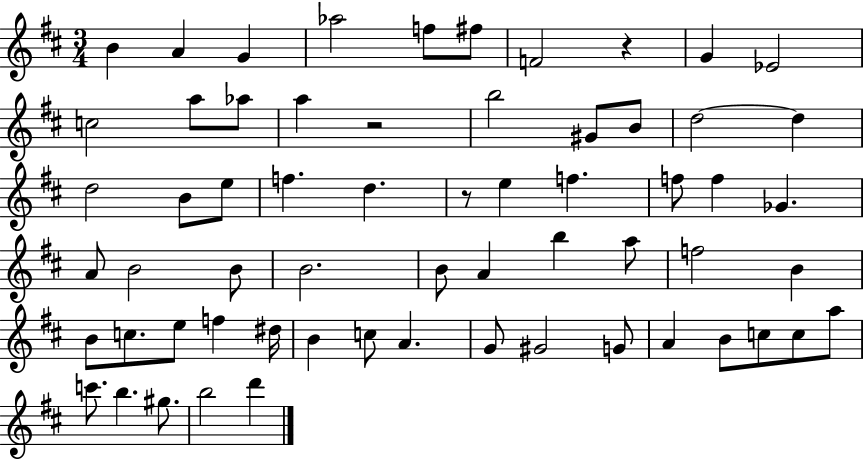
{
  \clef treble
  \numericTimeSignature
  \time 3/4
  \key d \major
  b'4 a'4 g'4 | aes''2 f''8 fis''8 | f'2 r4 | g'4 ees'2 | \break c''2 a''8 aes''8 | a''4 r2 | b''2 gis'8 b'8 | d''2~ d''4 | \break d''2 b'8 e''8 | f''4. d''4. | r8 e''4 f''4. | f''8 f''4 ges'4. | \break a'8 b'2 b'8 | b'2. | b'8 a'4 b''4 a''8 | f''2 b'4 | \break b'8 c''8. e''8 f''4 dis''16 | b'4 c''8 a'4. | g'8 gis'2 g'8 | a'4 b'8 c''8 c''8 a''8 | \break c'''8. b''4. gis''8. | b''2 d'''4 | \bar "|."
}